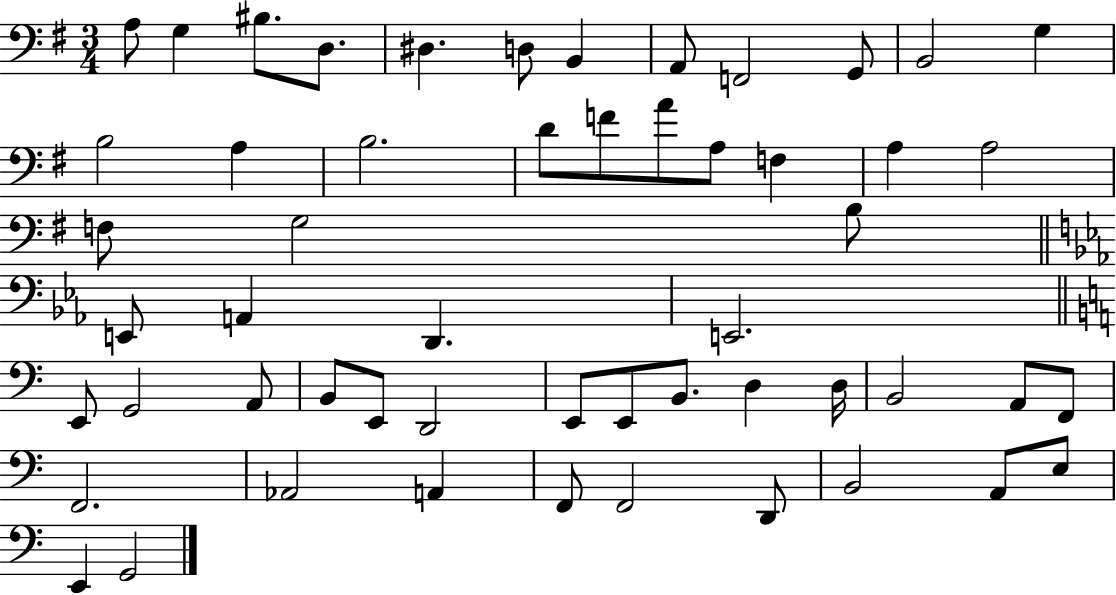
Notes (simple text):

A3/e G3/q B#3/e. D3/e. D#3/q. D3/e B2/q A2/e F2/h G2/e B2/h G3/q B3/h A3/q B3/h. D4/e F4/e A4/e A3/e F3/q A3/q A3/h F3/e G3/h B3/e E2/e A2/q D2/q. E2/h. E2/e G2/h A2/e B2/e E2/e D2/h E2/e E2/e B2/e. D3/q D3/s B2/h A2/e F2/e F2/h. Ab2/h A2/q F2/e F2/h D2/e B2/h A2/e E3/e E2/q G2/h